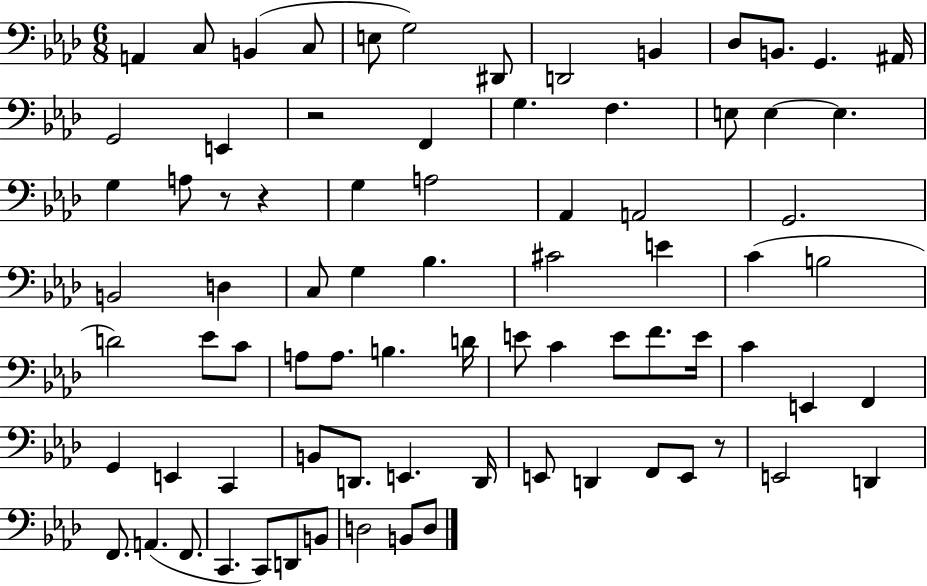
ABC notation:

X:1
T:
M:6/8
L:1/8
K:Ab clef=bass
=A,,2 C, (=B,,2 C, | =E, G,4) ^D,, | =D,,4 =B,,2 | D, =B,,3/2 G,,3 ^A,,/2 |
G,,4 =E,,2 | z4 F,,2 | G,3 F,3 | =E, =E,2- =E,3 |
G,2 =A, z z2 | G,2 =A,4 | A,,2 =A,,4 | G,,6 |
=B,,4 =D,2 | C, G,2 B,3 | ^C4 =E2 | (C2 =B,4 |
=D4) E C | =A, =A,3/2 =B,3 =D/2 | =E C2 =E F3/2 =E/2 | C2 =E,,2 F,,2 |
G,,2 =E,,2 C,,2 | =B,, =D,,3/2 =E,,3 =D,,/2 | =E,, =D,,2 F,, =E,, z | =E,,4 =D,,2 |
F,,3/2 (=A,,3 F,,3/2 | C,,3 C,,) =D,, =B,, | =D,4 =B,, =D, |]